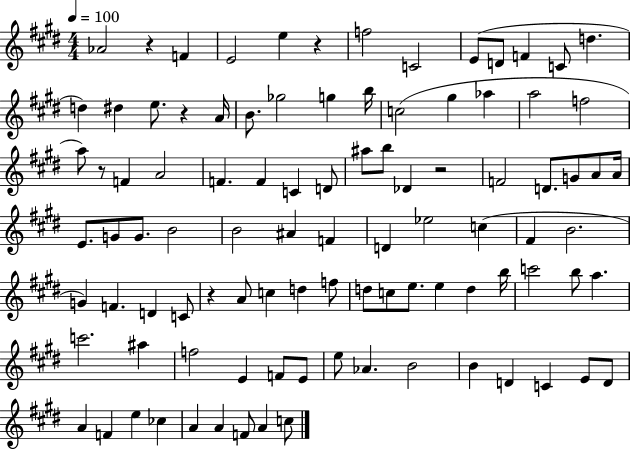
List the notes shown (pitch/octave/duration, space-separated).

Ab4/h R/q F4/q E4/h E5/q R/q F5/h C4/h E4/e D4/e F4/q C4/e D5/q. D5/q D#5/q E5/e. R/q A4/s B4/e. Gb5/h G5/q B5/s C5/h G#5/q Ab5/q A5/h F5/h A5/e R/e F4/q A4/h F4/q. F4/q C4/q D4/e A#5/e B5/e Db4/q R/h F4/h D4/e. G4/e A4/e A4/s E4/e. G4/e G4/e. B4/h B4/h A#4/q F4/q D4/q Eb5/h C5/q F#4/q B4/h. G4/q F4/q. D4/q C4/e R/q A4/e C5/q D5/q F5/e D5/e C5/e E5/e. E5/q D5/q B5/s C6/h B5/e A5/q. C6/h. A#5/q F5/h E4/q F4/e E4/e E5/e Ab4/q. B4/h B4/q D4/q C4/q E4/e D4/e A4/q F4/q E5/q Cb5/q A4/q A4/q F4/e A4/q C5/e